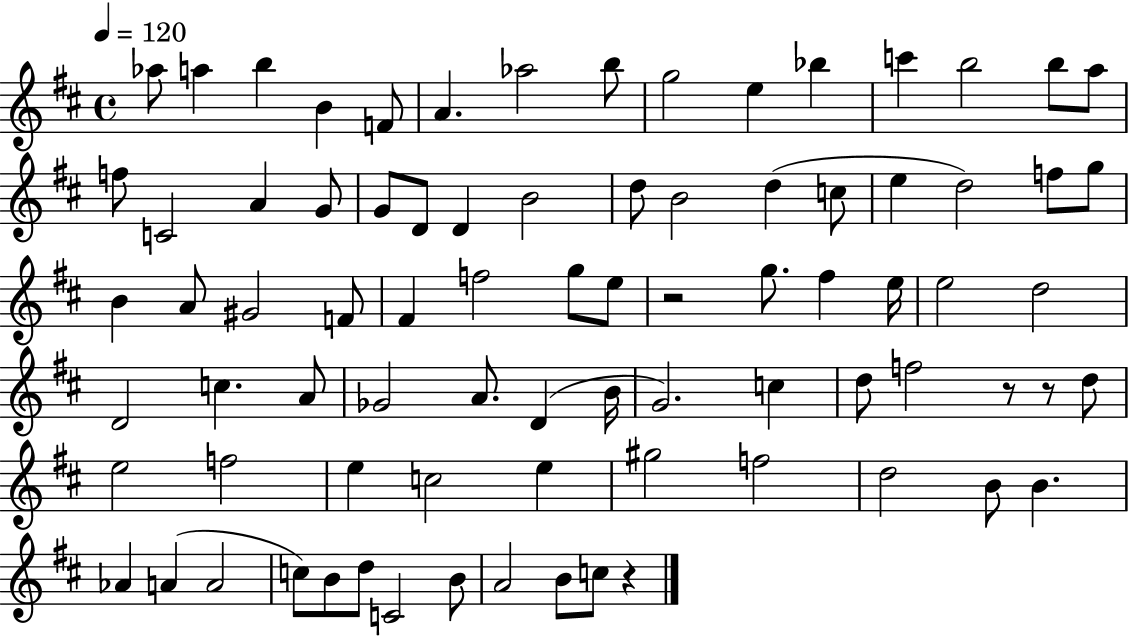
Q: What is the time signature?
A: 4/4